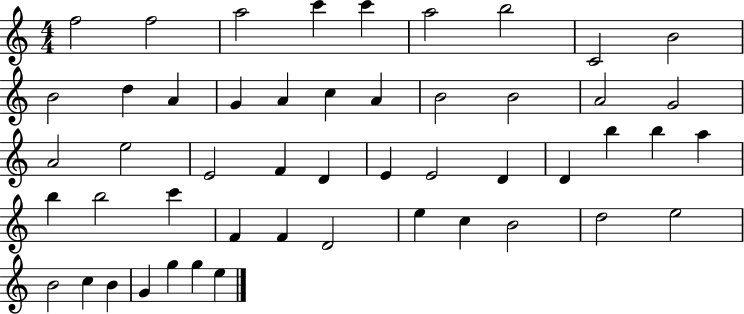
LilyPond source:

{
  \clef treble
  \numericTimeSignature
  \time 4/4
  \key c \major
  f''2 f''2 | a''2 c'''4 c'''4 | a''2 b''2 | c'2 b'2 | \break b'2 d''4 a'4 | g'4 a'4 c''4 a'4 | b'2 b'2 | a'2 g'2 | \break a'2 e''2 | e'2 f'4 d'4 | e'4 e'2 d'4 | d'4 b''4 b''4 a''4 | \break b''4 b''2 c'''4 | f'4 f'4 d'2 | e''4 c''4 b'2 | d''2 e''2 | \break b'2 c''4 b'4 | g'4 g''4 g''4 e''4 | \bar "|."
}